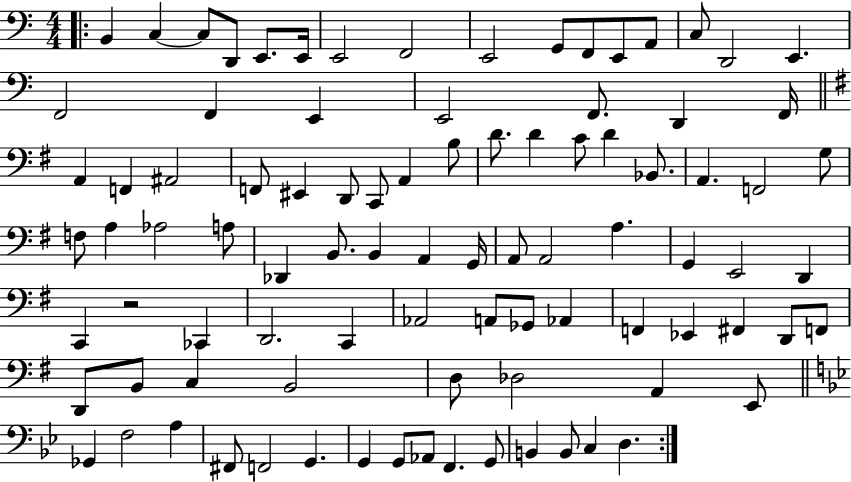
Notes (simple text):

B2/q C3/q C3/e D2/e E2/e. E2/s E2/h F2/h E2/h G2/e F2/e E2/e A2/e C3/e D2/h E2/q. F2/h F2/q E2/q E2/h F2/e. D2/q F2/s A2/q F2/q A#2/h F2/e E#2/q D2/e C2/e A2/q B3/e D4/e. D4/q C4/e D4/q Bb2/e. A2/q. F2/h G3/e F3/e A3/q Ab3/h A3/e Db2/q B2/e. B2/q A2/q G2/s A2/e A2/h A3/q. G2/q E2/h D2/q C2/q R/h Cb2/q D2/h. C2/q Ab2/h A2/e Gb2/e Ab2/q F2/q Eb2/q F#2/q D2/e F2/e D2/e B2/e C3/q B2/h D3/e Db3/h A2/q E2/e Gb2/q F3/h A3/q F#2/e F2/h G2/q. G2/q G2/e Ab2/e F2/q. G2/e B2/q B2/e C3/q D3/q.